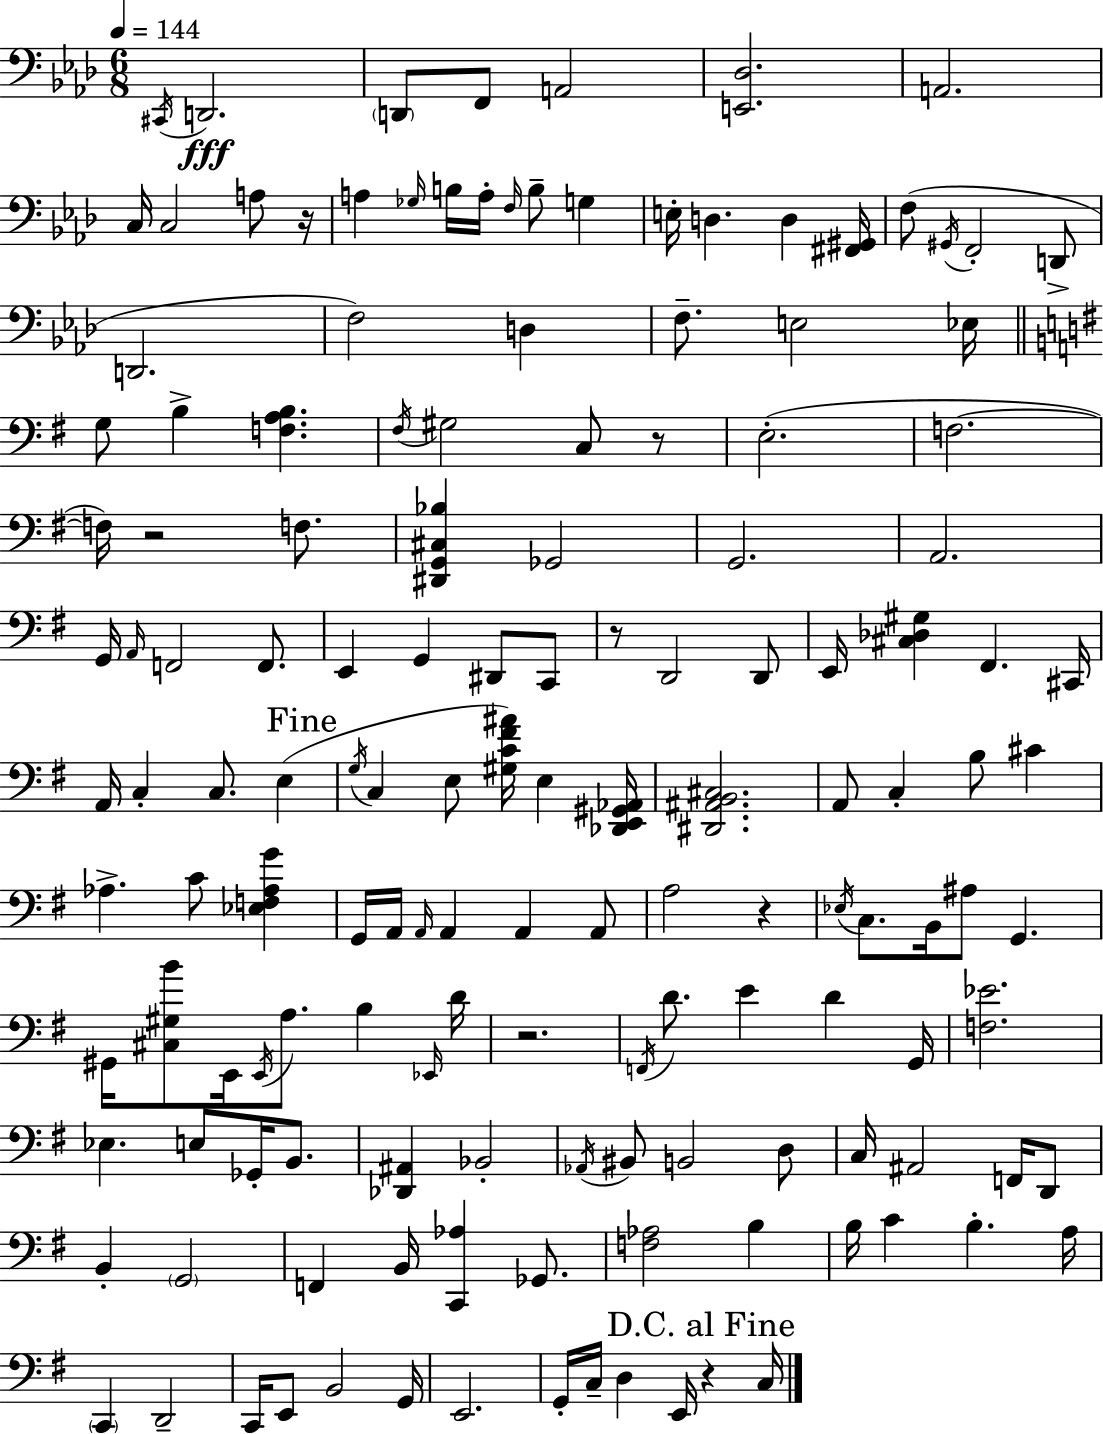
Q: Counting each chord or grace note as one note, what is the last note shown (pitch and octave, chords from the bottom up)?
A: C3